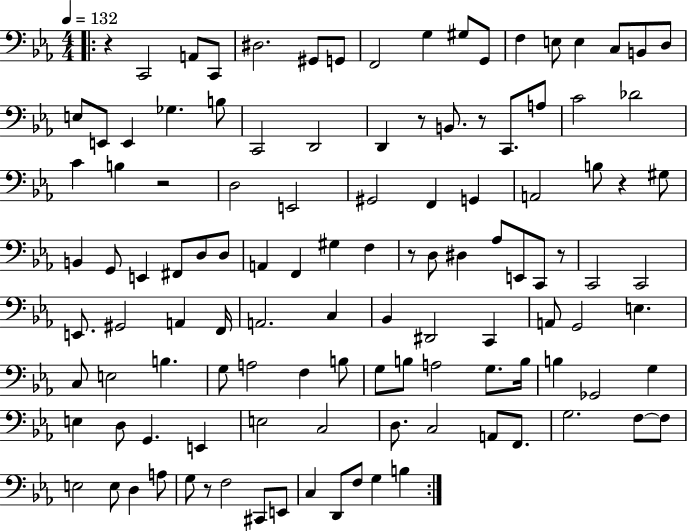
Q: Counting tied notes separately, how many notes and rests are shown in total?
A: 117